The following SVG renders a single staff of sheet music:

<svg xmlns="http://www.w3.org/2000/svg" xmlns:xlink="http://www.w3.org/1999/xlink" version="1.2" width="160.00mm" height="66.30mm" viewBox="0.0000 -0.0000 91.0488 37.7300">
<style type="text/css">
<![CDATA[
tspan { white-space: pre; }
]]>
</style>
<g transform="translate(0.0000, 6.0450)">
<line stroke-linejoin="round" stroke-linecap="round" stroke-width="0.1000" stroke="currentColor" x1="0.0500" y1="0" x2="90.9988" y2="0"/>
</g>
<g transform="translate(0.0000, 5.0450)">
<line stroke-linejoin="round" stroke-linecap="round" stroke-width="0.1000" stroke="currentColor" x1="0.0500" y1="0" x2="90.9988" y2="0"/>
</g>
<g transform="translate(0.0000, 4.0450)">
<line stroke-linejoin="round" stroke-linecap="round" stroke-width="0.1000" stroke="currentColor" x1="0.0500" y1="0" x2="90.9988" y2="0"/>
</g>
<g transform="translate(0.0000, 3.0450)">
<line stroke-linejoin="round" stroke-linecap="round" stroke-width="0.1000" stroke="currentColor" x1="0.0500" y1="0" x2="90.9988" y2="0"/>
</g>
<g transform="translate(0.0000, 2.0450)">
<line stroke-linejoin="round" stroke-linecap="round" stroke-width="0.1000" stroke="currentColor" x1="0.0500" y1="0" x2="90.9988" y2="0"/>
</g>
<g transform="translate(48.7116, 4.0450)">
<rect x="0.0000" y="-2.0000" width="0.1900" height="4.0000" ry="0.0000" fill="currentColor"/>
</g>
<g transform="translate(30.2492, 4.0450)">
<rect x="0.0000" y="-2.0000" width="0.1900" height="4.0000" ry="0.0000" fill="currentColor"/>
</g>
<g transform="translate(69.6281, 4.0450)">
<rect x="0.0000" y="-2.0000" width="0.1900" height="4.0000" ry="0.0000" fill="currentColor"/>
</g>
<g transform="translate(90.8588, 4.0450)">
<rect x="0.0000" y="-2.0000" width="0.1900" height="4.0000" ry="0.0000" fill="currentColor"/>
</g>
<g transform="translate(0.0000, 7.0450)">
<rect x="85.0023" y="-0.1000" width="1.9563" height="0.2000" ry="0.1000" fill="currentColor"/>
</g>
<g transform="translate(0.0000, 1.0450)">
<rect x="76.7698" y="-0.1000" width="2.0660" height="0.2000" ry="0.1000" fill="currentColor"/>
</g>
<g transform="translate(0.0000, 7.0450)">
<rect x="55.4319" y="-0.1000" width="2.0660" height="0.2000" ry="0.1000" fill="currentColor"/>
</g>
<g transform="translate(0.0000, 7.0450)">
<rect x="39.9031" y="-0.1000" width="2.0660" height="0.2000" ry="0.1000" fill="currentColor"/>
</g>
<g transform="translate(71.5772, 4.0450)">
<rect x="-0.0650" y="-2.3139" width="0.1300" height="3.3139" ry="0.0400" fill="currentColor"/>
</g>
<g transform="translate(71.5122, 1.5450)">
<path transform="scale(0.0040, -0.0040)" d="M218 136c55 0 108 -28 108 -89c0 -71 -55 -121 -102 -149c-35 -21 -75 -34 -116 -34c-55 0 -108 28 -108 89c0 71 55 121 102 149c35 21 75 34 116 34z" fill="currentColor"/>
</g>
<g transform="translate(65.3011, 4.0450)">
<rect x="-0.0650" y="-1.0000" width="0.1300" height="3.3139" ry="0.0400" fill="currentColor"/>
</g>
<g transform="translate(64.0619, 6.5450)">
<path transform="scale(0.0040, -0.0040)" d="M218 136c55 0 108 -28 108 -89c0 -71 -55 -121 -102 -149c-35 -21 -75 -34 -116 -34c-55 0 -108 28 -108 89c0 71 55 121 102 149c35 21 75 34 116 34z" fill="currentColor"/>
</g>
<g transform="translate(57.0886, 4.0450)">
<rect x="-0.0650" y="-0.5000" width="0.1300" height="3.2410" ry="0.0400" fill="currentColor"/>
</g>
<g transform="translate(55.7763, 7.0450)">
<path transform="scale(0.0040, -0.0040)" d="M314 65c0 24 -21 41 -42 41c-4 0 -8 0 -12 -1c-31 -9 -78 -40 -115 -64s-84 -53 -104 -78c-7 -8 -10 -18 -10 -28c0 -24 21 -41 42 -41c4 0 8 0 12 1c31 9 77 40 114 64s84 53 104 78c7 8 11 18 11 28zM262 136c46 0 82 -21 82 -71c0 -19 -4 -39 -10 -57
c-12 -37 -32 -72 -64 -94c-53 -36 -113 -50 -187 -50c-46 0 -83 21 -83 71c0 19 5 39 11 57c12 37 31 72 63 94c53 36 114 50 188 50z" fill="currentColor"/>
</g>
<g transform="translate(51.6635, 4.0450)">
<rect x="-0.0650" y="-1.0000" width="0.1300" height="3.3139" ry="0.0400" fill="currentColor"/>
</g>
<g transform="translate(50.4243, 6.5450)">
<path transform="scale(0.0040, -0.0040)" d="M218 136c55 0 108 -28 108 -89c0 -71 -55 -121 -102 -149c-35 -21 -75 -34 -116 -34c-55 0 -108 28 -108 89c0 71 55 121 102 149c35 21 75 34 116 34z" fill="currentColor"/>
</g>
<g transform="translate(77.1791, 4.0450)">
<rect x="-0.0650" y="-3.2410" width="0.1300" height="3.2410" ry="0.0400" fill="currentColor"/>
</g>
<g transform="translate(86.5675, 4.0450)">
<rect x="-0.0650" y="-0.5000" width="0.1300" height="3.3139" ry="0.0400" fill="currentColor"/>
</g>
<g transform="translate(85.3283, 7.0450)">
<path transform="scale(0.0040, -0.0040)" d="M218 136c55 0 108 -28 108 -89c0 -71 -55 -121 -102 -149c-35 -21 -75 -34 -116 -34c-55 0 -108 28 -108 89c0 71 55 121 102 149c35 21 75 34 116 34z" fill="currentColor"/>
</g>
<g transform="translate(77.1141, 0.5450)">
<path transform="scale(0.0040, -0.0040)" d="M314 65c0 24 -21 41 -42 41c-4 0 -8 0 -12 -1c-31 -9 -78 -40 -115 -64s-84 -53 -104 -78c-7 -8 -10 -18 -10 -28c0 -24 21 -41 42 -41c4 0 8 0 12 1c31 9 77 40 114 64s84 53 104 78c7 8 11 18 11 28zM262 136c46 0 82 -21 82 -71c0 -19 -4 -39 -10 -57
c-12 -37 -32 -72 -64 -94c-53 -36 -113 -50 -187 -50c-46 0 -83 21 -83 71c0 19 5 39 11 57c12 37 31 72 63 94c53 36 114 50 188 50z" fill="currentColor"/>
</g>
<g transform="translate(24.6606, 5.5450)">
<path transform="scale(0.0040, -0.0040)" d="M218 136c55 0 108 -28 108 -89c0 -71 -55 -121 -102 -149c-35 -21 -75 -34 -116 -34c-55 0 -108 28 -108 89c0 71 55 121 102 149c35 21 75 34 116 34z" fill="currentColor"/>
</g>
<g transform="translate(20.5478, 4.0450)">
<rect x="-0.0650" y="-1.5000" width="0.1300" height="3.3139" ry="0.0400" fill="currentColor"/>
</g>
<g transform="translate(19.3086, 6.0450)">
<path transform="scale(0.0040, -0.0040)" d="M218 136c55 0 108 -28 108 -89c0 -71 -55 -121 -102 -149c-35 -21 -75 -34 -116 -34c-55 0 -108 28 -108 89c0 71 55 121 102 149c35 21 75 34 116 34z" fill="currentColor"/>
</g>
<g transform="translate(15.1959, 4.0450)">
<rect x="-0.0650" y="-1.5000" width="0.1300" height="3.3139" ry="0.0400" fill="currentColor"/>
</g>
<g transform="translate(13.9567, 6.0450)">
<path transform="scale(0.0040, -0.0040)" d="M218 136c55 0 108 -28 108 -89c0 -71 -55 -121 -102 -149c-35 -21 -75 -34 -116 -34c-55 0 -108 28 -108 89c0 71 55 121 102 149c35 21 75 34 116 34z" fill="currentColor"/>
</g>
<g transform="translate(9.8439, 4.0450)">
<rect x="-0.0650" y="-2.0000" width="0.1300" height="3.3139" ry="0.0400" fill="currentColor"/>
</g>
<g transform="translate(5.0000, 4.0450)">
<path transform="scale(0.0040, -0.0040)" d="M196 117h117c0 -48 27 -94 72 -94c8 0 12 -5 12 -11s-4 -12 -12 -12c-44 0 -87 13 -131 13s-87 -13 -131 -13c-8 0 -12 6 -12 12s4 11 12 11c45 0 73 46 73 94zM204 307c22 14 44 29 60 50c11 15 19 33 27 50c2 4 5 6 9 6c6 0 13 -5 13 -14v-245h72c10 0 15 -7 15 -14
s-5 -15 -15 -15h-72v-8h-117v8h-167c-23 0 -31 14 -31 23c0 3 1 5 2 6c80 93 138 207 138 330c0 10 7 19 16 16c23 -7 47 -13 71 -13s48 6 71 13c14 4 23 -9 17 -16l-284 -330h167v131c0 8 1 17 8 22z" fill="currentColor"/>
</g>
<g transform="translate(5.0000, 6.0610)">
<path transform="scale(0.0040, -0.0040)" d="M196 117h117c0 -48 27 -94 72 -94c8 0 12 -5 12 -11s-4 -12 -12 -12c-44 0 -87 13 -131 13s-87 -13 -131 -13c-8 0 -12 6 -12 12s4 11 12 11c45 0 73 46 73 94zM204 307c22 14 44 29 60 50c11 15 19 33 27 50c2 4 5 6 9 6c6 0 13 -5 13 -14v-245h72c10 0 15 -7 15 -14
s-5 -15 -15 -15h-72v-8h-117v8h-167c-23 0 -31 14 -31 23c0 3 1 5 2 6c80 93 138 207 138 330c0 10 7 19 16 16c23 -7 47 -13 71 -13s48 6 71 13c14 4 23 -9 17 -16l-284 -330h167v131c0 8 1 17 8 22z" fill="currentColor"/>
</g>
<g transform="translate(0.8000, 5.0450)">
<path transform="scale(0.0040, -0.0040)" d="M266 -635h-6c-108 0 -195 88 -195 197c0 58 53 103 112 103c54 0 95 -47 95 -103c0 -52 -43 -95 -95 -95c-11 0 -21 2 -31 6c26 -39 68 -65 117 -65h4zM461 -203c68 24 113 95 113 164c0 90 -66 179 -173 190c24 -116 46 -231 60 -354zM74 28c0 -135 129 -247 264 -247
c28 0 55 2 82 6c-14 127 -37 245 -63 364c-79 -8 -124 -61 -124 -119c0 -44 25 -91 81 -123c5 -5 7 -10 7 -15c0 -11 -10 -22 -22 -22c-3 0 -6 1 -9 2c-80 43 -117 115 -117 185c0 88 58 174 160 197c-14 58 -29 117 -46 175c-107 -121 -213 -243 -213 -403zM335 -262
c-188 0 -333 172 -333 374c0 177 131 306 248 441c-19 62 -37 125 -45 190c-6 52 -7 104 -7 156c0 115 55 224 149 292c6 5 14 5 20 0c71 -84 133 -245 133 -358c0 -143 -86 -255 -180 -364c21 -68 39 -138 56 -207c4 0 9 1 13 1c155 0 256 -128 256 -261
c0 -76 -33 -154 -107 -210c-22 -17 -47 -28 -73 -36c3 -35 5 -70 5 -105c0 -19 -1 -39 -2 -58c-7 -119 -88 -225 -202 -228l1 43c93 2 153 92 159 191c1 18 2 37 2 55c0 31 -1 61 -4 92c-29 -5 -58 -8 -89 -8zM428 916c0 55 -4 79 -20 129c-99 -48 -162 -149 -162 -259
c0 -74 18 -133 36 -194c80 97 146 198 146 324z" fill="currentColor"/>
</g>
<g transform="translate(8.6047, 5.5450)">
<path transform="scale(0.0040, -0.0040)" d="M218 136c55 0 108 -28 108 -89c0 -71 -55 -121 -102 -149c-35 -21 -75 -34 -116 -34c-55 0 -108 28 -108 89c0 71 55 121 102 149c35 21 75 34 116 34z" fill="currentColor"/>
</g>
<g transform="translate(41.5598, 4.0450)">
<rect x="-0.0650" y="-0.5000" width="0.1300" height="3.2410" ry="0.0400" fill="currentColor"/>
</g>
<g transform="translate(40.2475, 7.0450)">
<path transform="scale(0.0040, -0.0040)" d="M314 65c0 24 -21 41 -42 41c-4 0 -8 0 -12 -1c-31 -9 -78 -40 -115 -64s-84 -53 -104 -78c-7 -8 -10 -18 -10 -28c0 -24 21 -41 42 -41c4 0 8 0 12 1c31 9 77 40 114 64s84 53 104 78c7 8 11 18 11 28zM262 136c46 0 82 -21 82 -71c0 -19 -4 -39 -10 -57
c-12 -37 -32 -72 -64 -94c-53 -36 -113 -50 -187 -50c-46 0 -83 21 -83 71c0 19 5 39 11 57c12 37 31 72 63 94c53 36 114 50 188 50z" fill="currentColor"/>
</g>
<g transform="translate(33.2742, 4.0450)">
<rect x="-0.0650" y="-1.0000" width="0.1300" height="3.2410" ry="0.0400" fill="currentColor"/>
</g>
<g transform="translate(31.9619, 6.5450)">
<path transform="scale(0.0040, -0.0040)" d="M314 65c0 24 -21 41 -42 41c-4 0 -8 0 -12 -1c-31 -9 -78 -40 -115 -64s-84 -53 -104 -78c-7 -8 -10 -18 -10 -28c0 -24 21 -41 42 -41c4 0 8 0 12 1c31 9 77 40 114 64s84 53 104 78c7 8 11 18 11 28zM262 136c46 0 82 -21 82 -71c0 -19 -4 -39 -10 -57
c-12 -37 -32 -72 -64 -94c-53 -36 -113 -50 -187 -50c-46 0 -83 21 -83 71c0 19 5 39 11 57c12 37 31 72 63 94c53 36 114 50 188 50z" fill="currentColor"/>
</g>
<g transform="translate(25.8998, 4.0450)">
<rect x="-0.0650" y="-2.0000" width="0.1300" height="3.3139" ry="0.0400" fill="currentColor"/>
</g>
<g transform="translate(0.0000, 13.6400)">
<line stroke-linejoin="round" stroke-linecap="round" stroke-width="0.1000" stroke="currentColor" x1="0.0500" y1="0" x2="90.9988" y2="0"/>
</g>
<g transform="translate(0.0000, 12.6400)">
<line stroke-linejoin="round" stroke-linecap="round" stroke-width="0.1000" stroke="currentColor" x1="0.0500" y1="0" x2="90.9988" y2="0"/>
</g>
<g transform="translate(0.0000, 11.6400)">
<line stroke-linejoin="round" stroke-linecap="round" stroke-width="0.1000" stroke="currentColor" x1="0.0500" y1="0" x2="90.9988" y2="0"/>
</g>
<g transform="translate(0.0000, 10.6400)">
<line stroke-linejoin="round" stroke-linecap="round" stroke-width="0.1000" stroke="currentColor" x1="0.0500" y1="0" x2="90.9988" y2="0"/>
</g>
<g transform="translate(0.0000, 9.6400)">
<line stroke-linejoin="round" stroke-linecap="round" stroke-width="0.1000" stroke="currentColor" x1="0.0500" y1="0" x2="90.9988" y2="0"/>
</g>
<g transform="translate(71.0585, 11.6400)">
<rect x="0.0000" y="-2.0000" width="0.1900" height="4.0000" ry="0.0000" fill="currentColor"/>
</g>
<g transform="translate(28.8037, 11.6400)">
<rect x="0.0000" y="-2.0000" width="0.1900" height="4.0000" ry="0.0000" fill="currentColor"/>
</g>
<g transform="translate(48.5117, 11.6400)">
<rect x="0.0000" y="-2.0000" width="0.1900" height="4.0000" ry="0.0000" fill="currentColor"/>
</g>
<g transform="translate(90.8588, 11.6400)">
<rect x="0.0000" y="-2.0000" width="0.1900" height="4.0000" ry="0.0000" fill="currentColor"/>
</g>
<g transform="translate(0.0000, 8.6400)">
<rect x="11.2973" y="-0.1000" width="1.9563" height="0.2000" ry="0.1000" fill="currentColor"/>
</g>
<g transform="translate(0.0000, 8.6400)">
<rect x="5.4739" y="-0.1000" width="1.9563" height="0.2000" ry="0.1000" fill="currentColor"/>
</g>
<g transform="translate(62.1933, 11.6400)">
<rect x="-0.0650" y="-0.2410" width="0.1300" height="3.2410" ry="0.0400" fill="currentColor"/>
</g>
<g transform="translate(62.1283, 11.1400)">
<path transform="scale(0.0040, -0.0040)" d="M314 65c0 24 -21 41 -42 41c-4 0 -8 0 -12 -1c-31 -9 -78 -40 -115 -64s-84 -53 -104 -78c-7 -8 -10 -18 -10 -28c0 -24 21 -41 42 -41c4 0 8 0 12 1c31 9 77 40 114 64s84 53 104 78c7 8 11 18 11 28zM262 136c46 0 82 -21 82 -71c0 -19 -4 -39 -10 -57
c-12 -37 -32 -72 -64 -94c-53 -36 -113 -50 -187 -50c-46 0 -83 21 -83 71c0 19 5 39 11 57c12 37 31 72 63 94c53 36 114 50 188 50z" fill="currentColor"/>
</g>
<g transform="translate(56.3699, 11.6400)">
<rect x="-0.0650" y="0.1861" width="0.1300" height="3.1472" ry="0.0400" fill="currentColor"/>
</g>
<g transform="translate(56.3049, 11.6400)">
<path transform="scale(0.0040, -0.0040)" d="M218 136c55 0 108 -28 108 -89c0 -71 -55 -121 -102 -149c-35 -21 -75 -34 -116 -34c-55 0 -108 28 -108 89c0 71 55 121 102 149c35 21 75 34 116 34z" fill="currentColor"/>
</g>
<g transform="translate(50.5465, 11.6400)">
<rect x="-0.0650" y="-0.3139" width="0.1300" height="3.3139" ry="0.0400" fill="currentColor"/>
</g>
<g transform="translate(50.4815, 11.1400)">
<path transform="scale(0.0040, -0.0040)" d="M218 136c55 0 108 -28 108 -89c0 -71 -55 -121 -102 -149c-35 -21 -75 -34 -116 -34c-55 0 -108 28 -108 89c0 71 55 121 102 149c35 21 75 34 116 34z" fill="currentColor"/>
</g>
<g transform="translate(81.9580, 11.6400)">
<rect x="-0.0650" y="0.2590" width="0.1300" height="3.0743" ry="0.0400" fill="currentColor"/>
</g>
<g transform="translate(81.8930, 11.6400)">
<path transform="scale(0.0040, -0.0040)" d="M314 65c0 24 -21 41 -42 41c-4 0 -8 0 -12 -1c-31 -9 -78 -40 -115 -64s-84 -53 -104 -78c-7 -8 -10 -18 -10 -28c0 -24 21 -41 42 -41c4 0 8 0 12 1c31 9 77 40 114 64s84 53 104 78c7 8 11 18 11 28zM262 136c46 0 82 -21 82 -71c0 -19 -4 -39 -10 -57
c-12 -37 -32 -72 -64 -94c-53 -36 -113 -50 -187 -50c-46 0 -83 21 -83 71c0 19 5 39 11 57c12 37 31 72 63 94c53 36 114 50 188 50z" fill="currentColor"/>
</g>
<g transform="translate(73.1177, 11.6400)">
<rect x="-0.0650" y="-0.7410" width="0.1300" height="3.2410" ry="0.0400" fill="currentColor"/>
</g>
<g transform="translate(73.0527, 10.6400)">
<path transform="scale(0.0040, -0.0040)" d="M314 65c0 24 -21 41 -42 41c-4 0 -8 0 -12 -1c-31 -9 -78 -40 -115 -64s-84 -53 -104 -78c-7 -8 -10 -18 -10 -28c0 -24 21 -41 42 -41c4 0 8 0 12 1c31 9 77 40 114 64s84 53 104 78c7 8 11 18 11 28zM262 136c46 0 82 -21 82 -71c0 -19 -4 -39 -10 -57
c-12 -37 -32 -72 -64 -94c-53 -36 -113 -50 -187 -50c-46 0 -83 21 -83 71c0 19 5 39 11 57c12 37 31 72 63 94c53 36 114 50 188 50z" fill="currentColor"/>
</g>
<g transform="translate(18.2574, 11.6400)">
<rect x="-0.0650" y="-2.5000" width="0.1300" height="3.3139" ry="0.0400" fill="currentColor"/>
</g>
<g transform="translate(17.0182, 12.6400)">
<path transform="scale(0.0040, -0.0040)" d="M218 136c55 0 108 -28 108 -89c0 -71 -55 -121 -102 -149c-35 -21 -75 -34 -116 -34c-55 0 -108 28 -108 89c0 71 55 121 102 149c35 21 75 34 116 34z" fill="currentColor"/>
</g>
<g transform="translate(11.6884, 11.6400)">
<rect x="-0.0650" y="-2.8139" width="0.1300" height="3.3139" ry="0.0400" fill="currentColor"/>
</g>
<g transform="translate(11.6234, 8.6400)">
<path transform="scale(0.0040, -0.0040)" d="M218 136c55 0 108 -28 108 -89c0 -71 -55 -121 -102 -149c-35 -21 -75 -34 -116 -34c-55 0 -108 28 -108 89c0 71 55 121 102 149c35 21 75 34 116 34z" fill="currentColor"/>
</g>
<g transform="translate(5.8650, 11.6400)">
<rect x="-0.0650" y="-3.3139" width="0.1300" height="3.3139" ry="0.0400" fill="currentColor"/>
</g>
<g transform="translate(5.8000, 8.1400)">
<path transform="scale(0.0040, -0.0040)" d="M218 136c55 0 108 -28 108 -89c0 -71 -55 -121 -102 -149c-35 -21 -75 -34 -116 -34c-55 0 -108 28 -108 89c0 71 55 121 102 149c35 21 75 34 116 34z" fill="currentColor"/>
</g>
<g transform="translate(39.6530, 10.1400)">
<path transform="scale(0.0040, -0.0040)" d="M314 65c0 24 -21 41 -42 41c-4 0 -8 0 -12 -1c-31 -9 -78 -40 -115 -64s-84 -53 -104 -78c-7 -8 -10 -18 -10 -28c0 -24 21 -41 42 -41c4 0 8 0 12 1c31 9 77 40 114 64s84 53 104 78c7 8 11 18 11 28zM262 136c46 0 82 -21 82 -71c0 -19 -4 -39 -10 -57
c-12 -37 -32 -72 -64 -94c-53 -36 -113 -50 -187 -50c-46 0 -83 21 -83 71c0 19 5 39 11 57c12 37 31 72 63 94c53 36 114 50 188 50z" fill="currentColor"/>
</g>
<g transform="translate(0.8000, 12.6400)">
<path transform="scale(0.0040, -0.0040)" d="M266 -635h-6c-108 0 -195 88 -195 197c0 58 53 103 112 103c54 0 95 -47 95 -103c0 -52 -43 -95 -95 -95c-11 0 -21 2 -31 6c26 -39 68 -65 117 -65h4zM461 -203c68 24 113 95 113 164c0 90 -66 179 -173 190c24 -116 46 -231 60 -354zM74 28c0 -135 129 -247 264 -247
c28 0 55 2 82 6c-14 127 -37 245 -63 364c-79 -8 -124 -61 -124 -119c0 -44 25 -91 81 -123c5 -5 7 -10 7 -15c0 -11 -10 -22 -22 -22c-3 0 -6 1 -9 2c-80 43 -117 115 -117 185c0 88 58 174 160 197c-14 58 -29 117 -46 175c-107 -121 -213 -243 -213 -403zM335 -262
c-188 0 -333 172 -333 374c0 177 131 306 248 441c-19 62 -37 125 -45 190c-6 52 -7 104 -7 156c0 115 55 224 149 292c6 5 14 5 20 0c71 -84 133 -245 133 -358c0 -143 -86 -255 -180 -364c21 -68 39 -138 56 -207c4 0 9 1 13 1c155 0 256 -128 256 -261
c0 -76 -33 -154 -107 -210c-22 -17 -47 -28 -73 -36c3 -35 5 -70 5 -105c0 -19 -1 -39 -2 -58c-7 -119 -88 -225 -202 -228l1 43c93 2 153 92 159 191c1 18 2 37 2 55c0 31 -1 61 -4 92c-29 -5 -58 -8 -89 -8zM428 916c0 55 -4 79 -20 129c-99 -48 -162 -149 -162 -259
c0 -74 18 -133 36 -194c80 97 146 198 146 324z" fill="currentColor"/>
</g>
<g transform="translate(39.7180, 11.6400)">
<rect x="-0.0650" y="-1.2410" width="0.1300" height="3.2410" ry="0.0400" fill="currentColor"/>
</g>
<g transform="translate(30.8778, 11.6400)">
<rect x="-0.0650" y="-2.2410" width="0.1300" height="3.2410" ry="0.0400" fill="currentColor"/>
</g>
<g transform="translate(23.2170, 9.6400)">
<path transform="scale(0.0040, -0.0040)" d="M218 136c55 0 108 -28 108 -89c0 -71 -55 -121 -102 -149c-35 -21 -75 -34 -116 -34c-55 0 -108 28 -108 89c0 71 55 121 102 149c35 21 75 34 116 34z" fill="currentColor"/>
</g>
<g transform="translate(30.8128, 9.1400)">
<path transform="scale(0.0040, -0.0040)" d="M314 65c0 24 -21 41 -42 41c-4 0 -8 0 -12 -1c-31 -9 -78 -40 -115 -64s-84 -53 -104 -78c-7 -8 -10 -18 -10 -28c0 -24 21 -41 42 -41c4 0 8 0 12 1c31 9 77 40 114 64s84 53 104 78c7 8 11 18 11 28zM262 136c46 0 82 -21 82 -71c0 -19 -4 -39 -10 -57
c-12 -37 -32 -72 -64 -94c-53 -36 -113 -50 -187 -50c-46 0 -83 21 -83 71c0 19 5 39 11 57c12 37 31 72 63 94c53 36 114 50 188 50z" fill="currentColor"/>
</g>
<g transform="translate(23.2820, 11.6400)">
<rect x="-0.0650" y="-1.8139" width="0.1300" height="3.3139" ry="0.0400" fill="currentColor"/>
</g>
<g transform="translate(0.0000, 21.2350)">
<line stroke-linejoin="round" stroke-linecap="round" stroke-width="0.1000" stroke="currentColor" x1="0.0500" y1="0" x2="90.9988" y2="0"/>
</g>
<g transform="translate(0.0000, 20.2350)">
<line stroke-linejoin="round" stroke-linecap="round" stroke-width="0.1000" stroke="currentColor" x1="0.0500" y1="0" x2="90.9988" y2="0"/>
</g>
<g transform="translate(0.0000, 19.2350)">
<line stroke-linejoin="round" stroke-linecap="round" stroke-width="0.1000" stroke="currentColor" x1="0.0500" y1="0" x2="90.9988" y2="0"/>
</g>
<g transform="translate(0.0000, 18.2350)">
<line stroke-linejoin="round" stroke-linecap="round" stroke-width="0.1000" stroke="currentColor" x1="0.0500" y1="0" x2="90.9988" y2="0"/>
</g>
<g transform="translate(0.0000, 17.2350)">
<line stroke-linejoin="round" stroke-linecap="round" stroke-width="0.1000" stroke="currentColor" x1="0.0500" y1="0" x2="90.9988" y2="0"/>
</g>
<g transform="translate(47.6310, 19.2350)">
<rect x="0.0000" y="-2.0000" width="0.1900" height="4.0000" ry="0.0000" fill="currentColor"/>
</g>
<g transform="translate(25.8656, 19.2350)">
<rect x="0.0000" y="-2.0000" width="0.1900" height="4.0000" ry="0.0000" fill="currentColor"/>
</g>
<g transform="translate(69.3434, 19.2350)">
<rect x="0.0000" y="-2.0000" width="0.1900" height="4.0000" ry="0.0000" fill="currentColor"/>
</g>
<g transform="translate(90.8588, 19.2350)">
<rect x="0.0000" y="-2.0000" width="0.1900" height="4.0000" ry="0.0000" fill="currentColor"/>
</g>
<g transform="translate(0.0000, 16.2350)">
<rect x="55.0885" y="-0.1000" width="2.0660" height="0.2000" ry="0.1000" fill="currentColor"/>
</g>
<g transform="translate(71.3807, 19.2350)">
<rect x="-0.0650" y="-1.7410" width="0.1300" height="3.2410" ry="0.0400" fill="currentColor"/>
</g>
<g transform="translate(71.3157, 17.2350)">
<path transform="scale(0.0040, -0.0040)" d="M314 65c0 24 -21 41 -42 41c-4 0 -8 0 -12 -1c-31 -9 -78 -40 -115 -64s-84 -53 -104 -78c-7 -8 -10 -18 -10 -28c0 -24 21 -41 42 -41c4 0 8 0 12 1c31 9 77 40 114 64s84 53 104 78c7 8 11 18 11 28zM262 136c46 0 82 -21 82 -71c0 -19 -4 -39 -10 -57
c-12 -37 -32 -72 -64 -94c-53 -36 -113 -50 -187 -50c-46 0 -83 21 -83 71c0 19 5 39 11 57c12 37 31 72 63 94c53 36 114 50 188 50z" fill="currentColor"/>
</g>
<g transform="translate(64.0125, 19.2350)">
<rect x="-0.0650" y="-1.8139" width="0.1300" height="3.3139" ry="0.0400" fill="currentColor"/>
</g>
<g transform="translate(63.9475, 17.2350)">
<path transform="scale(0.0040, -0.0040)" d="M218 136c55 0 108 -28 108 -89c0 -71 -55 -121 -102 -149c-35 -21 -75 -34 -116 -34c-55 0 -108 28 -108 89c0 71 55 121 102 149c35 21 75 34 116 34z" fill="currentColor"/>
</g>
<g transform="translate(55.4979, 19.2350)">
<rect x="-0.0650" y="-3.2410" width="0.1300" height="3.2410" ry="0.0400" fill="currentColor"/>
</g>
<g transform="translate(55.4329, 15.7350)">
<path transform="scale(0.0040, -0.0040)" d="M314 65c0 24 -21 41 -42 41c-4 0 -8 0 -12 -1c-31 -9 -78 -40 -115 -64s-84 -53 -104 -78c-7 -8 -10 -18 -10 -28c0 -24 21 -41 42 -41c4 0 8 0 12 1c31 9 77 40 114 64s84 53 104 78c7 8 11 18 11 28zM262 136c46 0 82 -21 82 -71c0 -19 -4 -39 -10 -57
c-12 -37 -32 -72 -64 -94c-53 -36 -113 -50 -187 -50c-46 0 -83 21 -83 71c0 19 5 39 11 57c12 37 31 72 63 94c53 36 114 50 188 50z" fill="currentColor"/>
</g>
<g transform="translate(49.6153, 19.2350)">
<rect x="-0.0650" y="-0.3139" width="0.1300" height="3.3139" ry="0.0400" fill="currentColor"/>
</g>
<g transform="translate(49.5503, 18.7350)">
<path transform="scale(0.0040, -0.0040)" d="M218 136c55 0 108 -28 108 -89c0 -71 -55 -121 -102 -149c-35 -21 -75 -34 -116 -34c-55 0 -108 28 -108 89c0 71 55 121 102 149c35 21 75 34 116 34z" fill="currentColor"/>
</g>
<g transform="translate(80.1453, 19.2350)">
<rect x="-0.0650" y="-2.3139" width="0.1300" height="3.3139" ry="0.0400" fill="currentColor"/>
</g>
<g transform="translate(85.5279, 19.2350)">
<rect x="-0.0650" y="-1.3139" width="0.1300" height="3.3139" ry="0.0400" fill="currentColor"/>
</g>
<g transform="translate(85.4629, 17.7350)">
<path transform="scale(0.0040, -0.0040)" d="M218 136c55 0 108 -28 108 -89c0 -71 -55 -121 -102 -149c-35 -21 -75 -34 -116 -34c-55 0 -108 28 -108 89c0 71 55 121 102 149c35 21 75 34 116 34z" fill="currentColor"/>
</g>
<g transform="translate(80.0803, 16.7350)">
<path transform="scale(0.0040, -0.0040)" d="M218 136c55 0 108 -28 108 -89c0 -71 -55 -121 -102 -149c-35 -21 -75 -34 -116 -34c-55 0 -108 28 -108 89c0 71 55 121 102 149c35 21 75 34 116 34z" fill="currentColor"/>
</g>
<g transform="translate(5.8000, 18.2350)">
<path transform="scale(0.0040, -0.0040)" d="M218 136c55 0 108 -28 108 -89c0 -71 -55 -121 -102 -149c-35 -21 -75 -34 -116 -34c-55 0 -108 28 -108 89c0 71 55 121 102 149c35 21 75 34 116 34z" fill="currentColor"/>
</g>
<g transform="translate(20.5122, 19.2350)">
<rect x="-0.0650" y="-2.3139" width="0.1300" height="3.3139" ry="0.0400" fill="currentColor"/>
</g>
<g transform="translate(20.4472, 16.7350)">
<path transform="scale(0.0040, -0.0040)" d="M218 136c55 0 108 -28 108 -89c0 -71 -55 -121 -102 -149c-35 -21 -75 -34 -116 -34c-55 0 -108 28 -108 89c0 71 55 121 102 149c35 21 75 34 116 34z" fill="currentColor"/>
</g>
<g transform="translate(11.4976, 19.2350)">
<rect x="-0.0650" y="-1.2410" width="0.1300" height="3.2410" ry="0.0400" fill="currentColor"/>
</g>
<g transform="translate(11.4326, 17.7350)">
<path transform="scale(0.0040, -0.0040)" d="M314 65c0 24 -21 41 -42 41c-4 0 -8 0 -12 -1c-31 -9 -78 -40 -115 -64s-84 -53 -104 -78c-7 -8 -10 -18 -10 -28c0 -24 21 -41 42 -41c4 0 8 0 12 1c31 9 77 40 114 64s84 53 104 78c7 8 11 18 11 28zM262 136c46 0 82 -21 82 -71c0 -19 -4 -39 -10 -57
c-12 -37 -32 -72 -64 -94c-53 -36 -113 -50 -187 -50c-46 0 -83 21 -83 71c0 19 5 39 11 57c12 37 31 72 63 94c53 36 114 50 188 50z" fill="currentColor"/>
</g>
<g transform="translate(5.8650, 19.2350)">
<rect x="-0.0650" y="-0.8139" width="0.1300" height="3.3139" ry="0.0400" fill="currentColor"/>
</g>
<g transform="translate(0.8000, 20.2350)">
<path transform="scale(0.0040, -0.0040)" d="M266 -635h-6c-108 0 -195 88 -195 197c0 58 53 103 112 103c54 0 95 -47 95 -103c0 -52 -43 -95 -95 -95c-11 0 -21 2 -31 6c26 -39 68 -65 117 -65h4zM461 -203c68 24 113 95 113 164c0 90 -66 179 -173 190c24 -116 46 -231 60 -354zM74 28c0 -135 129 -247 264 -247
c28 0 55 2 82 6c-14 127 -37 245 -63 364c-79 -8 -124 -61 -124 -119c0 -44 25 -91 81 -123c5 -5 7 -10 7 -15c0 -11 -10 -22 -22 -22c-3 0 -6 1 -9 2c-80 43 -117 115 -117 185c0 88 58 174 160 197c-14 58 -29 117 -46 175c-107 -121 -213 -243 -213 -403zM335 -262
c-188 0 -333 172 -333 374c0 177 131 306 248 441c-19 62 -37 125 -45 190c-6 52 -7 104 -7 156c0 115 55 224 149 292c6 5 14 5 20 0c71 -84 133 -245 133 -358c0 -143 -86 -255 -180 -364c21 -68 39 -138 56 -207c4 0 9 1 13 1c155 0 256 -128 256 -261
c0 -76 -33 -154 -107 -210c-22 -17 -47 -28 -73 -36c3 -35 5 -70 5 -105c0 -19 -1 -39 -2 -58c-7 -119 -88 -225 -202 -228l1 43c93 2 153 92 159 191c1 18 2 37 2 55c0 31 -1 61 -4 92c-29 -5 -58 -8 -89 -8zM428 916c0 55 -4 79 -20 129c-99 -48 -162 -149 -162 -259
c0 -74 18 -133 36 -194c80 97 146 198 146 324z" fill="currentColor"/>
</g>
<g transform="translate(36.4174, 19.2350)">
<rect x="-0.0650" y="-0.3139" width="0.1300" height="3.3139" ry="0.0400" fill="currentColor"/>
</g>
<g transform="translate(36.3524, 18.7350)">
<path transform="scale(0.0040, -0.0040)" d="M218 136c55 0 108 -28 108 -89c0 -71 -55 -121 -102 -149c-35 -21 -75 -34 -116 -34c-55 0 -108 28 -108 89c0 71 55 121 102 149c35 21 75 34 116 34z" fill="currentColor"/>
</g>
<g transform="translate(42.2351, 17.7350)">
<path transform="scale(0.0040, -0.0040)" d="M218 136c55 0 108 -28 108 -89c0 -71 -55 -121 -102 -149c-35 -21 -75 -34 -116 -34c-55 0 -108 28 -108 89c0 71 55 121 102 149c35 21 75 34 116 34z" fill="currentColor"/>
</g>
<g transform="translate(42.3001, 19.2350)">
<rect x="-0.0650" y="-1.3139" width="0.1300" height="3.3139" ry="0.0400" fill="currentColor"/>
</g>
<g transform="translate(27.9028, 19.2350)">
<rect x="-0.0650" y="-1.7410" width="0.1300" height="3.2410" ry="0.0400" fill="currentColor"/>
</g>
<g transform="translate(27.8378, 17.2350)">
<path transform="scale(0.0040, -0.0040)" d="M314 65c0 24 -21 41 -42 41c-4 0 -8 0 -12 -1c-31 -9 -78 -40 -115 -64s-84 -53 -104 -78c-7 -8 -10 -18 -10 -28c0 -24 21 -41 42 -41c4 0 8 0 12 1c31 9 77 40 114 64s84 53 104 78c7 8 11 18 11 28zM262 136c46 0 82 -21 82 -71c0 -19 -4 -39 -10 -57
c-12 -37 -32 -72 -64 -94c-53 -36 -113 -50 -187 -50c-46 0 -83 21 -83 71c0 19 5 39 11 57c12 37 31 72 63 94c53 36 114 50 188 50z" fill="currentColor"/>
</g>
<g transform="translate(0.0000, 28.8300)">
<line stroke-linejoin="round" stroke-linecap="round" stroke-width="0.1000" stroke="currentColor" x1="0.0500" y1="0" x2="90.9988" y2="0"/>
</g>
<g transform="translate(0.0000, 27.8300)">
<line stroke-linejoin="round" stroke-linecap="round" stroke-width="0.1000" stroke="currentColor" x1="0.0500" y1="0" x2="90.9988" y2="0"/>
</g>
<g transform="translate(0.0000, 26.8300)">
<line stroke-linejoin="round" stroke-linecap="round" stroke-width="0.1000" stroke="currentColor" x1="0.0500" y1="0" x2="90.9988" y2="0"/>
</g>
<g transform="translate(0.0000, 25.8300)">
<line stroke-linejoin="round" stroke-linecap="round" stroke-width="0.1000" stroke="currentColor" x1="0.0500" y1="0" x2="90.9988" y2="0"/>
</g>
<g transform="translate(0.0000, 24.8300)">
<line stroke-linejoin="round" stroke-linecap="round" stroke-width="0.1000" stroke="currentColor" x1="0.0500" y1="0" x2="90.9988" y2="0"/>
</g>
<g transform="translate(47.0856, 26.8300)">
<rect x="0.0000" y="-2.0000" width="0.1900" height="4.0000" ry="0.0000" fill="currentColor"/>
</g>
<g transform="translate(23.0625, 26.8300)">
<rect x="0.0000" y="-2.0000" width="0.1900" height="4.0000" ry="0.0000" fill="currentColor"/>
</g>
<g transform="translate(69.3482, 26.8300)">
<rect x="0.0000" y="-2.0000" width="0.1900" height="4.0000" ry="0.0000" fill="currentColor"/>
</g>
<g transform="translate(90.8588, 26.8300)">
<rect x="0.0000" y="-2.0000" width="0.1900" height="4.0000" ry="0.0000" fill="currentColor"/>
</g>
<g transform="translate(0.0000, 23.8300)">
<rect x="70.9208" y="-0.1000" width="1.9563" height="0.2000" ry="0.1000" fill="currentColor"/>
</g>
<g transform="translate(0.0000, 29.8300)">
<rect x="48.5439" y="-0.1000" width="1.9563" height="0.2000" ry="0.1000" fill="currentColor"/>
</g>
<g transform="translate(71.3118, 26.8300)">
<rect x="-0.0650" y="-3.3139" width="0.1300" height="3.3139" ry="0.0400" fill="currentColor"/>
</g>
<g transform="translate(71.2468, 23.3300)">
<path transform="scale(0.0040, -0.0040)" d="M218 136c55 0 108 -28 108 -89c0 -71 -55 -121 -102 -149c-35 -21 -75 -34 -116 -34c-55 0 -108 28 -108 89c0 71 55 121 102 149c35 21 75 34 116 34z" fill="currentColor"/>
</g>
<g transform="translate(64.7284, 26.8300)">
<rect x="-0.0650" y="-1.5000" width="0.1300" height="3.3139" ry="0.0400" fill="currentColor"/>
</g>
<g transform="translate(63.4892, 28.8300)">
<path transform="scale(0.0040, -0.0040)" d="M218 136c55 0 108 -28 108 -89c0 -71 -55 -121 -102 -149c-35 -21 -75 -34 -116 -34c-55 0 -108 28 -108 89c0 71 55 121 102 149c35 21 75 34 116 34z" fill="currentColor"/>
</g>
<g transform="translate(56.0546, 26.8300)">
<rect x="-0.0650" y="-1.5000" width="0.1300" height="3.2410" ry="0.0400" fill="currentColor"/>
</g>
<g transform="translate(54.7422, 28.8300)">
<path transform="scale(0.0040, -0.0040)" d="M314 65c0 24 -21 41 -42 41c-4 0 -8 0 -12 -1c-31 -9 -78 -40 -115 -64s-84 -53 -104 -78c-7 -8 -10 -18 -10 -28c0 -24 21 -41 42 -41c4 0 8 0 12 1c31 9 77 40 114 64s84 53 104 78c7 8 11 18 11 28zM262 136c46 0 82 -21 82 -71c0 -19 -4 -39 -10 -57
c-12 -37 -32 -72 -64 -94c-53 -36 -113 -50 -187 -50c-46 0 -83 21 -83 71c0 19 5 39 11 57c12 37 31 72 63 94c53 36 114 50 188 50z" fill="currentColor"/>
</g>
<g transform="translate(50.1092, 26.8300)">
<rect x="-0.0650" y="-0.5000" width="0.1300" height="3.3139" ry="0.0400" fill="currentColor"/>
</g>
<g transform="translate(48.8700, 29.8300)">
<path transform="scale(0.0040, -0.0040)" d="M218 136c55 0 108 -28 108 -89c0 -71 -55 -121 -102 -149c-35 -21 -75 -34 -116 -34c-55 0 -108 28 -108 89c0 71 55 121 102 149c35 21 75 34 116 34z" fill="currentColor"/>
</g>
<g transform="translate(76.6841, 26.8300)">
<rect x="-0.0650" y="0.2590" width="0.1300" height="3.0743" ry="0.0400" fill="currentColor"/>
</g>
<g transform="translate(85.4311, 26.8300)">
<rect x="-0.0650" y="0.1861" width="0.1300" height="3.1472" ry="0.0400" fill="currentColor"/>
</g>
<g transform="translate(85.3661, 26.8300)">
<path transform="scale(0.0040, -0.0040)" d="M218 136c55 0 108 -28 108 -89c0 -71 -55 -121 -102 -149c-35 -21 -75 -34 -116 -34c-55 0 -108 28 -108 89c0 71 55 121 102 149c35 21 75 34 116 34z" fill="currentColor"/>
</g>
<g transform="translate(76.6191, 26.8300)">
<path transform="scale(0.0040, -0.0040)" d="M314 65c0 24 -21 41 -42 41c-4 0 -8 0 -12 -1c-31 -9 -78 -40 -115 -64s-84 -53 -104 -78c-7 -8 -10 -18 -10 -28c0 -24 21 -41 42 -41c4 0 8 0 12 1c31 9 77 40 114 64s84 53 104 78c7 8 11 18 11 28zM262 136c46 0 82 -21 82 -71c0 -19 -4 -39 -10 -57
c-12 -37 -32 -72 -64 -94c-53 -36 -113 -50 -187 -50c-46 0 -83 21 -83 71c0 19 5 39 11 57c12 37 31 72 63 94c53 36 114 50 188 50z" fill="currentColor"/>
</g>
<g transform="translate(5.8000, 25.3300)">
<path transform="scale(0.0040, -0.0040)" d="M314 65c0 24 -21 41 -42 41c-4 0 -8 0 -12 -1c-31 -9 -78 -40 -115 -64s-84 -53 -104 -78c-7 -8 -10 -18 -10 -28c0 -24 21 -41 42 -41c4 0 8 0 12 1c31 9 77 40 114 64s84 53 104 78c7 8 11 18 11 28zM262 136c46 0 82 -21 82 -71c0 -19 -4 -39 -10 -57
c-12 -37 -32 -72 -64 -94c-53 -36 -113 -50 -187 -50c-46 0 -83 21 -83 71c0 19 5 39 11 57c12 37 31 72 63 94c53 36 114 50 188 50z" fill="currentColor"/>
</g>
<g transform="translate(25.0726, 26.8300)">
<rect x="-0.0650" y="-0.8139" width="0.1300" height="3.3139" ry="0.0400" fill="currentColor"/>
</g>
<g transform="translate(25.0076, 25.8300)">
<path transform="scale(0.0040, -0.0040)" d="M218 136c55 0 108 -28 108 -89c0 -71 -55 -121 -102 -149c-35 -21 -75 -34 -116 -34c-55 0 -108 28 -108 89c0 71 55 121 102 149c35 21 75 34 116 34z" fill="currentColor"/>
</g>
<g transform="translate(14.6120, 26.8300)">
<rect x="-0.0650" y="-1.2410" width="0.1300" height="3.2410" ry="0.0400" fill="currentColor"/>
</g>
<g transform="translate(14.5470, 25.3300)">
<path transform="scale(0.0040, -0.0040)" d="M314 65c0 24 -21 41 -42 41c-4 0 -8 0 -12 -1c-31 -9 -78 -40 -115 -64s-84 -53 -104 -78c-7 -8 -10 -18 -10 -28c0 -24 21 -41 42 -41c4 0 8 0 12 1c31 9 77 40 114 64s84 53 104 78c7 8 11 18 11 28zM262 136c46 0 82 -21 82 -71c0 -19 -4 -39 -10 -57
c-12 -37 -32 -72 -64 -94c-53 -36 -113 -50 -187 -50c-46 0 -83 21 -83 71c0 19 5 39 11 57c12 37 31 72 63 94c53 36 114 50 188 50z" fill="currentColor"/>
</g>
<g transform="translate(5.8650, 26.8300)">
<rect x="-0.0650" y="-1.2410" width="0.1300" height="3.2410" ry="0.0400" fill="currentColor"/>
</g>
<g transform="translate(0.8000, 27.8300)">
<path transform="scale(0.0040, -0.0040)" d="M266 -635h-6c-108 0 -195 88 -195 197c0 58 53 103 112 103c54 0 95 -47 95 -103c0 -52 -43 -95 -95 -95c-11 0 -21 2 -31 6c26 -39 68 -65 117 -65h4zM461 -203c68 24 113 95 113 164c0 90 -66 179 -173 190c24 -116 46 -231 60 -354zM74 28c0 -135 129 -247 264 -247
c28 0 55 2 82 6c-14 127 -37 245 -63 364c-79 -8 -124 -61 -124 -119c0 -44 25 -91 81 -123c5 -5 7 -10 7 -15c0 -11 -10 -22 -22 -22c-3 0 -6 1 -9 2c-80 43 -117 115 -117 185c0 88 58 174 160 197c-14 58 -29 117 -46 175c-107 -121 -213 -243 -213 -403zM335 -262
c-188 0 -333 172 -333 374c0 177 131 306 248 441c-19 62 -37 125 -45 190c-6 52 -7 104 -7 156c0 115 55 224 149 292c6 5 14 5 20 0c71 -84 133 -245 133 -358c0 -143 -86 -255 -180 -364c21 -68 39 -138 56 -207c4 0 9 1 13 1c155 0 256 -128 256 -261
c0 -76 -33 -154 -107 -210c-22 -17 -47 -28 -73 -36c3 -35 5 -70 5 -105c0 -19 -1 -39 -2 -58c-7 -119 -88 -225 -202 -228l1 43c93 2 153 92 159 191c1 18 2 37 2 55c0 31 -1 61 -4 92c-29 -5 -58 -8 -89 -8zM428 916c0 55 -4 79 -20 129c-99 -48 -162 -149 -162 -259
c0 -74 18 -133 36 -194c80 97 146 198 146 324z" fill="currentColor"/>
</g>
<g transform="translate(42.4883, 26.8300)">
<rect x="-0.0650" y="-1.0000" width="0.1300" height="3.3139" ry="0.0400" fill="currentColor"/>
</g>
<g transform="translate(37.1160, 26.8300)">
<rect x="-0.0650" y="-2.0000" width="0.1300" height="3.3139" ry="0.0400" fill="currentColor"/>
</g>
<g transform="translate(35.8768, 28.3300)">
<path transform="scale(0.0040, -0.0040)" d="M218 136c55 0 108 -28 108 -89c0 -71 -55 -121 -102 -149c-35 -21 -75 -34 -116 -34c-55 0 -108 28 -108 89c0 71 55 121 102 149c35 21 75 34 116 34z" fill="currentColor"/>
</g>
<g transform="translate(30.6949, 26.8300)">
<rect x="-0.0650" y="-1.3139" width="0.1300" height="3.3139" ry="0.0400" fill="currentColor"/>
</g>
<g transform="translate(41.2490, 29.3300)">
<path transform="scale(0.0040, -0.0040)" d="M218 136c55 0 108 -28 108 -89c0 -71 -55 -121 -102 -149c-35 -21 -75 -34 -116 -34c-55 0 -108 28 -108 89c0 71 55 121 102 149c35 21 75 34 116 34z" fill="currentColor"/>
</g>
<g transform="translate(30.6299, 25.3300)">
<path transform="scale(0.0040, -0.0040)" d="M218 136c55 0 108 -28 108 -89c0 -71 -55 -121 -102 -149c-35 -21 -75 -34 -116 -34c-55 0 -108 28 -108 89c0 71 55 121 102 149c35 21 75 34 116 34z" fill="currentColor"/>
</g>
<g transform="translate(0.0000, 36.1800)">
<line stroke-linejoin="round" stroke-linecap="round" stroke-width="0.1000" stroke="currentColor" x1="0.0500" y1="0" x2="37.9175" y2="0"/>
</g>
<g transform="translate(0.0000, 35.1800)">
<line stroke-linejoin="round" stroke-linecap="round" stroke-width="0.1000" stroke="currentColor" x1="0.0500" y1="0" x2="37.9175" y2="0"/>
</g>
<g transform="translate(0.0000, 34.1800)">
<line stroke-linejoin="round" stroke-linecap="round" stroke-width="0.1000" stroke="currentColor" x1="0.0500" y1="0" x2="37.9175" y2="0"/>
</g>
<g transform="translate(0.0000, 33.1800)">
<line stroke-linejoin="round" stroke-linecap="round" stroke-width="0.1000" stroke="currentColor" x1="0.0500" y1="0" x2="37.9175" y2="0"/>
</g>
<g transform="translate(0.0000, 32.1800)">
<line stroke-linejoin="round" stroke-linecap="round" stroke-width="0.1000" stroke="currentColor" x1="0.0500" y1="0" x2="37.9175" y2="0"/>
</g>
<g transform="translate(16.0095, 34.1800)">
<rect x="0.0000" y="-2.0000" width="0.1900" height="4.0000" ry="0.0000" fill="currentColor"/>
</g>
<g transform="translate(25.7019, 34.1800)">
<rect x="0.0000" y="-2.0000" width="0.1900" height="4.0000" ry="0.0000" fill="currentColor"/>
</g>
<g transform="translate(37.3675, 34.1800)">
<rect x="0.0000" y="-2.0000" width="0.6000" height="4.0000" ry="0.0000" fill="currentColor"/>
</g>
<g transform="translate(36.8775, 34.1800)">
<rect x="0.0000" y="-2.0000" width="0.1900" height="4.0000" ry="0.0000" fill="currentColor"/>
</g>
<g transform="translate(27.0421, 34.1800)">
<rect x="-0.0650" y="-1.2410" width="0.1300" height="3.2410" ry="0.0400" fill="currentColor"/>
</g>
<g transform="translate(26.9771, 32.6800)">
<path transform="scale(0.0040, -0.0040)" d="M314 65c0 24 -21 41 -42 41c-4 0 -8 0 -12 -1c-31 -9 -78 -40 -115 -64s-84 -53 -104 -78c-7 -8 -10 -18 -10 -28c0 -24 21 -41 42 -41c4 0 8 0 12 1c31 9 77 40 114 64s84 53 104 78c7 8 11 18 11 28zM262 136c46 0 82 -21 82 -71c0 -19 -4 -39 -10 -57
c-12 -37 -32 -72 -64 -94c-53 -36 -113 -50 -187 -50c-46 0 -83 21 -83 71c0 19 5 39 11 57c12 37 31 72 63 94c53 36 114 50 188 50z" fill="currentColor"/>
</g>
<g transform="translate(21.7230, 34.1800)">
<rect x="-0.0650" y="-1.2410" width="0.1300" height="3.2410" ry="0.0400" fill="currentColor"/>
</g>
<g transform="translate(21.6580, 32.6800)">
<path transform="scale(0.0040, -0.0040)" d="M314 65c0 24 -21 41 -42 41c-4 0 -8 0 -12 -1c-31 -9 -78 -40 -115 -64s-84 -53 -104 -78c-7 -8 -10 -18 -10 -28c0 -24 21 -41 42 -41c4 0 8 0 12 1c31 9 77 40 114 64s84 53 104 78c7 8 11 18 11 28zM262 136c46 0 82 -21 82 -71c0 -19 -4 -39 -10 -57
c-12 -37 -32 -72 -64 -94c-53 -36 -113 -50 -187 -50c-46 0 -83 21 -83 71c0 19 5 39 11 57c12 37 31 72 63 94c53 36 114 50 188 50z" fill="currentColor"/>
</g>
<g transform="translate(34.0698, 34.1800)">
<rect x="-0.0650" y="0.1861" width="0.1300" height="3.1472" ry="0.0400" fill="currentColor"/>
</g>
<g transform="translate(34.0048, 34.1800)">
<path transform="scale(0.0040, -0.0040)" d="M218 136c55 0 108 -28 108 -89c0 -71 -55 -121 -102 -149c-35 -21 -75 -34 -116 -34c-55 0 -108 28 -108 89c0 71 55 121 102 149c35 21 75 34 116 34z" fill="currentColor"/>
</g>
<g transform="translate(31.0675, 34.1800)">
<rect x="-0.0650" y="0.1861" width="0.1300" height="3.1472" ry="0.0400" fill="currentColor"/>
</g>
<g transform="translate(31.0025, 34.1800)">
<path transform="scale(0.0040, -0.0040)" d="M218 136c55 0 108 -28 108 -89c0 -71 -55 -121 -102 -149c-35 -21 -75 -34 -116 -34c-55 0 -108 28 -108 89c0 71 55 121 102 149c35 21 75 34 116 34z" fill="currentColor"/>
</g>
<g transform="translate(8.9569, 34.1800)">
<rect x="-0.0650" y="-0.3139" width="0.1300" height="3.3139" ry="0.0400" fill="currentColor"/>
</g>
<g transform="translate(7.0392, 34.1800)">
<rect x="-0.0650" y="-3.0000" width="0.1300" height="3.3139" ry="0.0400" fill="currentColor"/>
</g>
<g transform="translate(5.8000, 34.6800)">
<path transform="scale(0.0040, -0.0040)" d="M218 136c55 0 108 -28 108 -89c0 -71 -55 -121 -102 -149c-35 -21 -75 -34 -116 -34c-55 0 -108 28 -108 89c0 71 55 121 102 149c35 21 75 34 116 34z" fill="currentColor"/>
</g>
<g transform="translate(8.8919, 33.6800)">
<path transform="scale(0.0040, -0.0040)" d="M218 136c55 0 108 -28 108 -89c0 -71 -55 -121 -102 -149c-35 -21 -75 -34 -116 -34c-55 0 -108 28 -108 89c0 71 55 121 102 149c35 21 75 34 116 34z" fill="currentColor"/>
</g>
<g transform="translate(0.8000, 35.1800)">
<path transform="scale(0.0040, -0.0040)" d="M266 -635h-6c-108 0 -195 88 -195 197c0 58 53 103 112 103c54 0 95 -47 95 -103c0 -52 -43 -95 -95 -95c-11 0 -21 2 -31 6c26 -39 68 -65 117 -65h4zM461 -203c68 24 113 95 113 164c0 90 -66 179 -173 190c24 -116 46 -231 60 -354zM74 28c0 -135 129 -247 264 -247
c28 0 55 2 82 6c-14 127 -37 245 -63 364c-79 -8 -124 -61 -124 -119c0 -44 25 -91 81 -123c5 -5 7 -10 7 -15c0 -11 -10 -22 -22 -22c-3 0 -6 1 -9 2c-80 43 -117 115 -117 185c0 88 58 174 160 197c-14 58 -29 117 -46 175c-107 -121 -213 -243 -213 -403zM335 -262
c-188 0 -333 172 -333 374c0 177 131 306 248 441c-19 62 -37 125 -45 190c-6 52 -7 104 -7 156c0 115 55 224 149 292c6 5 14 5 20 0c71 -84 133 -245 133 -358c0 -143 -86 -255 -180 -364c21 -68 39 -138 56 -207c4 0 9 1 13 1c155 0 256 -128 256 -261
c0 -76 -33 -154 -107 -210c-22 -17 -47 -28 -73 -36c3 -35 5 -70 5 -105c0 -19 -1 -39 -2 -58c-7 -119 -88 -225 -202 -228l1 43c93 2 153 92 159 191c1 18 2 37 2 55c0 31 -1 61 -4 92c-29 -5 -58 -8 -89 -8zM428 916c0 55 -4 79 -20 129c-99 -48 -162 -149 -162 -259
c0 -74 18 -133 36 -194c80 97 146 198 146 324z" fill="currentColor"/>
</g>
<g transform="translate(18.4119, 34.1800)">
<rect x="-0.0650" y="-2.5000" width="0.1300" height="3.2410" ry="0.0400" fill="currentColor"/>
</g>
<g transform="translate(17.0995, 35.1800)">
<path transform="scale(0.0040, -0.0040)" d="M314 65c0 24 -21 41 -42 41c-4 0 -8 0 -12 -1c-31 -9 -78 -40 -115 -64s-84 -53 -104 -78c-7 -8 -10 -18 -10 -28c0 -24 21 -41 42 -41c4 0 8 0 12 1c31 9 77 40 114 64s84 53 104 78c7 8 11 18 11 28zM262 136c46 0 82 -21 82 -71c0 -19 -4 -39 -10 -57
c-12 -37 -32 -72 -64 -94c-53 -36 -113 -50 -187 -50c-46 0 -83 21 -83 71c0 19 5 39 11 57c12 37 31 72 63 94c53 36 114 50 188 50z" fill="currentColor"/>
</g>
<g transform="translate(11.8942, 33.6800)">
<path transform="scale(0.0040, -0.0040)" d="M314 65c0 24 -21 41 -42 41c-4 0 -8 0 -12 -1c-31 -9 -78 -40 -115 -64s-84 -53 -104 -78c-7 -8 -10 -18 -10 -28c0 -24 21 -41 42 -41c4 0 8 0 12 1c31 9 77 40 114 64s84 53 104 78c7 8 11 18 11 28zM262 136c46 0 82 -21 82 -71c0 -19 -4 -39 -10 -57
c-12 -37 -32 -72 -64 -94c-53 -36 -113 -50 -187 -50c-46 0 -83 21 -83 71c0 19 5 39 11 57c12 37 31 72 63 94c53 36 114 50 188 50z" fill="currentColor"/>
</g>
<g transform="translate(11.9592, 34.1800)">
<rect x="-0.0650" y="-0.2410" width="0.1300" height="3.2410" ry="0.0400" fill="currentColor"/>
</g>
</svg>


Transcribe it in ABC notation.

X:1
T:
M:4/4
L:1/8
K:C
F2 E2 E2 F2 | D4 C4 | D2 C4 D2 | g2 b4 C2 |
b2 a2 G2 f2 | g4 e4 | c2 B2 c4 | d4 B4 |
d2 e4 g2 | f4 c2 e2 | c2 b4 f2 | f4 g2 e2 |
e4 e4 | d2 e2 F2 D2 | C2 E4 E2 | b2 B4 B2 |
A2 c2 c4 | G4 e4 | e4 B2 B2 |]